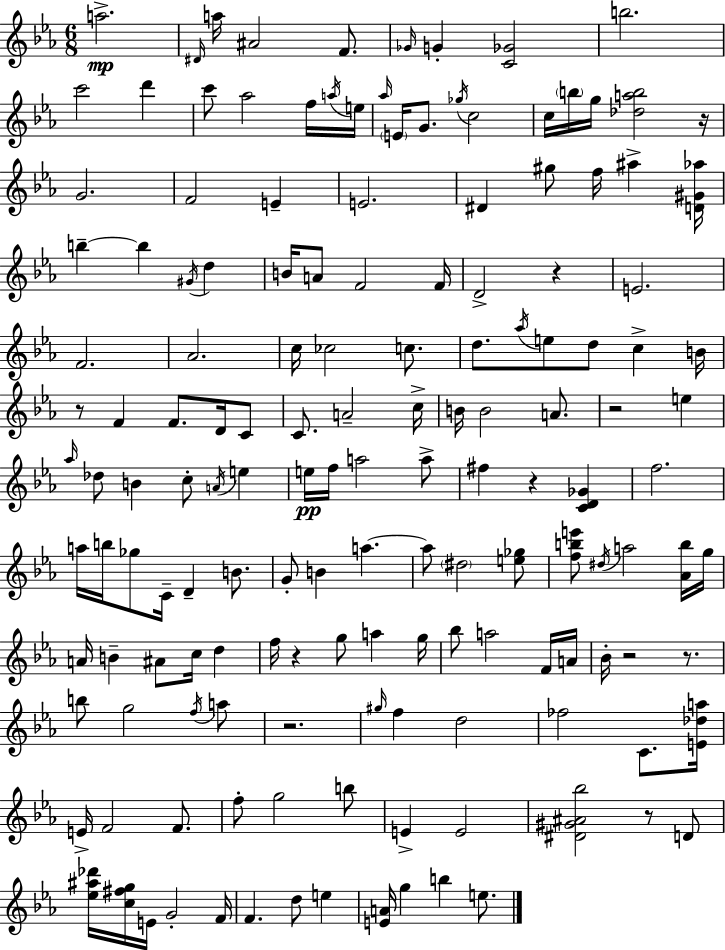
X:1
T:
M:6/8
L:1/8
K:Cm
!mp!!accent!=a6 | {^D/2} =a/2 ^A4 F3/2 | {_G/2} .=G2 [C_G]4 | =b6 |
c'4 d'2 | c' a4 f/2 {/=a/2} =e/2 | {a/2} =E/2 G3/2 {/_g/2} c4 | c/2 =b/2 g/2 [_d=a=b]4 z/2 |
G6 | F4 !tenuto!=E2 | =E6 | ^D2 ^g f/2 !accent!^a2 [=D^G_a]/2 |
!tenuto!=b2- =b2 {/^G/2} d2 | =B/2 =A F4 F/2 | !accent!D4 z2 | =E6 |
F6 | A6 | c/2 _c4 =c3/2 | d3/2 {/a/2} =e d !accent!c2 =B/2 |
z F2 F3/2 D/2 C | C3/2 !tenuto!=A4 !accent!c/2 | =B/2 =B4 =A3/2 | z4 =e2 |
{a/2} _d =B2 .c {/=A/2} =e2 | !pp!=e/2 f/2 =a4 !accent!=a | ^f2 z2 [CD_G]2 | f6 |
=a/2 =b/2 _g !tenuto!C/2 !tenuto!D2 =B3/2 | .G =B2 =a3- | =a ^d4 [=e_g] | [f=b=e'] {/^d/2} =a4 [_A=b]/2 g/2 |
=A/2 !tenuto!=B2 ^A c/2 d2 | f/2 z2 g =a2 g/2 | b =a4 F/2 =A/2 | .B/2 z4 z3/2 |
=b g4 {/f/2} =a | z6 | {^g/2} f2 d4 | _f4 C3/2 [=E_d=a]/2 |
!accent!=E/2 F4 F3/2 | .f g4 =b | !accent!=E2 =E4 | [^D^G^Ab]4 z =D |
[e^a_d']/2 [c^fg]/2 =E/2 .G4 =F/2 | F3 d =e2 | [=E=A]/2 g2 =b2 =e3/2 |]